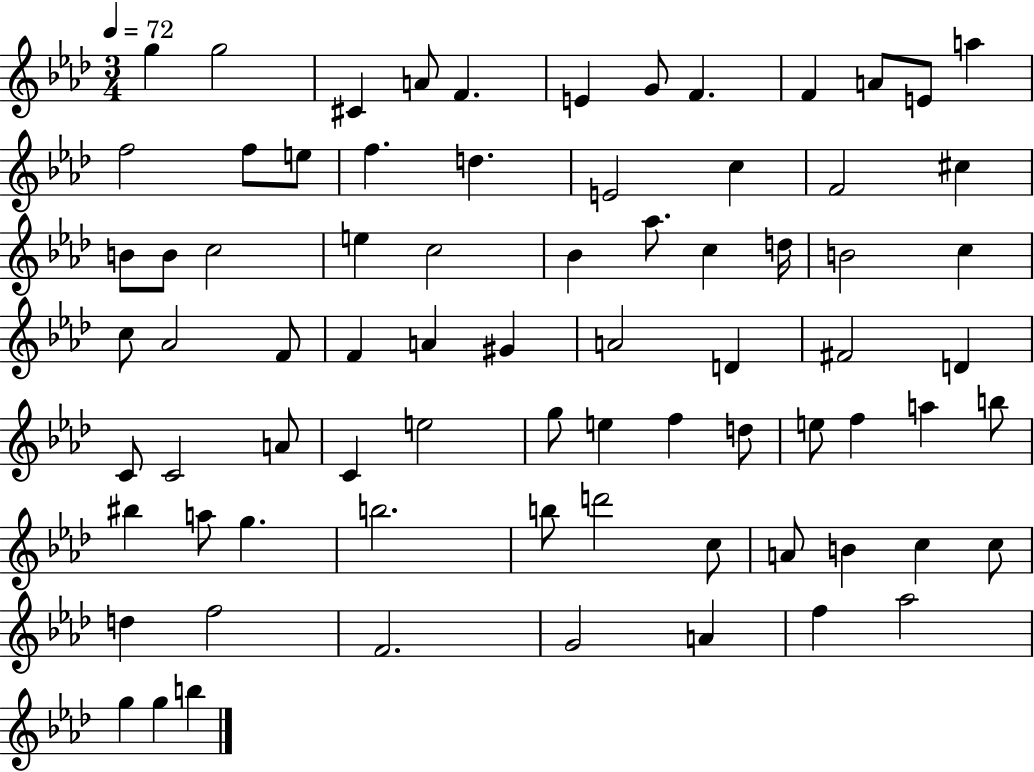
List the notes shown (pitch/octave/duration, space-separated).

G5/q G5/h C#4/q A4/e F4/q. E4/q G4/e F4/q. F4/q A4/e E4/e A5/q F5/h F5/e E5/e F5/q. D5/q. E4/h C5/q F4/h C#5/q B4/e B4/e C5/h E5/q C5/h Bb4/q Ab5/e. C5/q D5/s B4/h C5/q C5/e Ab4/h F4/e F4/q A4/q G#4/q A4/h D4/q F#4/h D4/q C4/e C4/h A4/e C4/q E5/h G5/e E5/q F5/q D5/e E5/e F5/q A5/q B5/e B#5/q A5/e G5/q. B5/h. B5/e D6/h C5/e A4/e B4/q C5/q C5/e D5/q F5/h F4/h. G4/h A4/q F5/q Ab5/h G5/q G5/q B5/q